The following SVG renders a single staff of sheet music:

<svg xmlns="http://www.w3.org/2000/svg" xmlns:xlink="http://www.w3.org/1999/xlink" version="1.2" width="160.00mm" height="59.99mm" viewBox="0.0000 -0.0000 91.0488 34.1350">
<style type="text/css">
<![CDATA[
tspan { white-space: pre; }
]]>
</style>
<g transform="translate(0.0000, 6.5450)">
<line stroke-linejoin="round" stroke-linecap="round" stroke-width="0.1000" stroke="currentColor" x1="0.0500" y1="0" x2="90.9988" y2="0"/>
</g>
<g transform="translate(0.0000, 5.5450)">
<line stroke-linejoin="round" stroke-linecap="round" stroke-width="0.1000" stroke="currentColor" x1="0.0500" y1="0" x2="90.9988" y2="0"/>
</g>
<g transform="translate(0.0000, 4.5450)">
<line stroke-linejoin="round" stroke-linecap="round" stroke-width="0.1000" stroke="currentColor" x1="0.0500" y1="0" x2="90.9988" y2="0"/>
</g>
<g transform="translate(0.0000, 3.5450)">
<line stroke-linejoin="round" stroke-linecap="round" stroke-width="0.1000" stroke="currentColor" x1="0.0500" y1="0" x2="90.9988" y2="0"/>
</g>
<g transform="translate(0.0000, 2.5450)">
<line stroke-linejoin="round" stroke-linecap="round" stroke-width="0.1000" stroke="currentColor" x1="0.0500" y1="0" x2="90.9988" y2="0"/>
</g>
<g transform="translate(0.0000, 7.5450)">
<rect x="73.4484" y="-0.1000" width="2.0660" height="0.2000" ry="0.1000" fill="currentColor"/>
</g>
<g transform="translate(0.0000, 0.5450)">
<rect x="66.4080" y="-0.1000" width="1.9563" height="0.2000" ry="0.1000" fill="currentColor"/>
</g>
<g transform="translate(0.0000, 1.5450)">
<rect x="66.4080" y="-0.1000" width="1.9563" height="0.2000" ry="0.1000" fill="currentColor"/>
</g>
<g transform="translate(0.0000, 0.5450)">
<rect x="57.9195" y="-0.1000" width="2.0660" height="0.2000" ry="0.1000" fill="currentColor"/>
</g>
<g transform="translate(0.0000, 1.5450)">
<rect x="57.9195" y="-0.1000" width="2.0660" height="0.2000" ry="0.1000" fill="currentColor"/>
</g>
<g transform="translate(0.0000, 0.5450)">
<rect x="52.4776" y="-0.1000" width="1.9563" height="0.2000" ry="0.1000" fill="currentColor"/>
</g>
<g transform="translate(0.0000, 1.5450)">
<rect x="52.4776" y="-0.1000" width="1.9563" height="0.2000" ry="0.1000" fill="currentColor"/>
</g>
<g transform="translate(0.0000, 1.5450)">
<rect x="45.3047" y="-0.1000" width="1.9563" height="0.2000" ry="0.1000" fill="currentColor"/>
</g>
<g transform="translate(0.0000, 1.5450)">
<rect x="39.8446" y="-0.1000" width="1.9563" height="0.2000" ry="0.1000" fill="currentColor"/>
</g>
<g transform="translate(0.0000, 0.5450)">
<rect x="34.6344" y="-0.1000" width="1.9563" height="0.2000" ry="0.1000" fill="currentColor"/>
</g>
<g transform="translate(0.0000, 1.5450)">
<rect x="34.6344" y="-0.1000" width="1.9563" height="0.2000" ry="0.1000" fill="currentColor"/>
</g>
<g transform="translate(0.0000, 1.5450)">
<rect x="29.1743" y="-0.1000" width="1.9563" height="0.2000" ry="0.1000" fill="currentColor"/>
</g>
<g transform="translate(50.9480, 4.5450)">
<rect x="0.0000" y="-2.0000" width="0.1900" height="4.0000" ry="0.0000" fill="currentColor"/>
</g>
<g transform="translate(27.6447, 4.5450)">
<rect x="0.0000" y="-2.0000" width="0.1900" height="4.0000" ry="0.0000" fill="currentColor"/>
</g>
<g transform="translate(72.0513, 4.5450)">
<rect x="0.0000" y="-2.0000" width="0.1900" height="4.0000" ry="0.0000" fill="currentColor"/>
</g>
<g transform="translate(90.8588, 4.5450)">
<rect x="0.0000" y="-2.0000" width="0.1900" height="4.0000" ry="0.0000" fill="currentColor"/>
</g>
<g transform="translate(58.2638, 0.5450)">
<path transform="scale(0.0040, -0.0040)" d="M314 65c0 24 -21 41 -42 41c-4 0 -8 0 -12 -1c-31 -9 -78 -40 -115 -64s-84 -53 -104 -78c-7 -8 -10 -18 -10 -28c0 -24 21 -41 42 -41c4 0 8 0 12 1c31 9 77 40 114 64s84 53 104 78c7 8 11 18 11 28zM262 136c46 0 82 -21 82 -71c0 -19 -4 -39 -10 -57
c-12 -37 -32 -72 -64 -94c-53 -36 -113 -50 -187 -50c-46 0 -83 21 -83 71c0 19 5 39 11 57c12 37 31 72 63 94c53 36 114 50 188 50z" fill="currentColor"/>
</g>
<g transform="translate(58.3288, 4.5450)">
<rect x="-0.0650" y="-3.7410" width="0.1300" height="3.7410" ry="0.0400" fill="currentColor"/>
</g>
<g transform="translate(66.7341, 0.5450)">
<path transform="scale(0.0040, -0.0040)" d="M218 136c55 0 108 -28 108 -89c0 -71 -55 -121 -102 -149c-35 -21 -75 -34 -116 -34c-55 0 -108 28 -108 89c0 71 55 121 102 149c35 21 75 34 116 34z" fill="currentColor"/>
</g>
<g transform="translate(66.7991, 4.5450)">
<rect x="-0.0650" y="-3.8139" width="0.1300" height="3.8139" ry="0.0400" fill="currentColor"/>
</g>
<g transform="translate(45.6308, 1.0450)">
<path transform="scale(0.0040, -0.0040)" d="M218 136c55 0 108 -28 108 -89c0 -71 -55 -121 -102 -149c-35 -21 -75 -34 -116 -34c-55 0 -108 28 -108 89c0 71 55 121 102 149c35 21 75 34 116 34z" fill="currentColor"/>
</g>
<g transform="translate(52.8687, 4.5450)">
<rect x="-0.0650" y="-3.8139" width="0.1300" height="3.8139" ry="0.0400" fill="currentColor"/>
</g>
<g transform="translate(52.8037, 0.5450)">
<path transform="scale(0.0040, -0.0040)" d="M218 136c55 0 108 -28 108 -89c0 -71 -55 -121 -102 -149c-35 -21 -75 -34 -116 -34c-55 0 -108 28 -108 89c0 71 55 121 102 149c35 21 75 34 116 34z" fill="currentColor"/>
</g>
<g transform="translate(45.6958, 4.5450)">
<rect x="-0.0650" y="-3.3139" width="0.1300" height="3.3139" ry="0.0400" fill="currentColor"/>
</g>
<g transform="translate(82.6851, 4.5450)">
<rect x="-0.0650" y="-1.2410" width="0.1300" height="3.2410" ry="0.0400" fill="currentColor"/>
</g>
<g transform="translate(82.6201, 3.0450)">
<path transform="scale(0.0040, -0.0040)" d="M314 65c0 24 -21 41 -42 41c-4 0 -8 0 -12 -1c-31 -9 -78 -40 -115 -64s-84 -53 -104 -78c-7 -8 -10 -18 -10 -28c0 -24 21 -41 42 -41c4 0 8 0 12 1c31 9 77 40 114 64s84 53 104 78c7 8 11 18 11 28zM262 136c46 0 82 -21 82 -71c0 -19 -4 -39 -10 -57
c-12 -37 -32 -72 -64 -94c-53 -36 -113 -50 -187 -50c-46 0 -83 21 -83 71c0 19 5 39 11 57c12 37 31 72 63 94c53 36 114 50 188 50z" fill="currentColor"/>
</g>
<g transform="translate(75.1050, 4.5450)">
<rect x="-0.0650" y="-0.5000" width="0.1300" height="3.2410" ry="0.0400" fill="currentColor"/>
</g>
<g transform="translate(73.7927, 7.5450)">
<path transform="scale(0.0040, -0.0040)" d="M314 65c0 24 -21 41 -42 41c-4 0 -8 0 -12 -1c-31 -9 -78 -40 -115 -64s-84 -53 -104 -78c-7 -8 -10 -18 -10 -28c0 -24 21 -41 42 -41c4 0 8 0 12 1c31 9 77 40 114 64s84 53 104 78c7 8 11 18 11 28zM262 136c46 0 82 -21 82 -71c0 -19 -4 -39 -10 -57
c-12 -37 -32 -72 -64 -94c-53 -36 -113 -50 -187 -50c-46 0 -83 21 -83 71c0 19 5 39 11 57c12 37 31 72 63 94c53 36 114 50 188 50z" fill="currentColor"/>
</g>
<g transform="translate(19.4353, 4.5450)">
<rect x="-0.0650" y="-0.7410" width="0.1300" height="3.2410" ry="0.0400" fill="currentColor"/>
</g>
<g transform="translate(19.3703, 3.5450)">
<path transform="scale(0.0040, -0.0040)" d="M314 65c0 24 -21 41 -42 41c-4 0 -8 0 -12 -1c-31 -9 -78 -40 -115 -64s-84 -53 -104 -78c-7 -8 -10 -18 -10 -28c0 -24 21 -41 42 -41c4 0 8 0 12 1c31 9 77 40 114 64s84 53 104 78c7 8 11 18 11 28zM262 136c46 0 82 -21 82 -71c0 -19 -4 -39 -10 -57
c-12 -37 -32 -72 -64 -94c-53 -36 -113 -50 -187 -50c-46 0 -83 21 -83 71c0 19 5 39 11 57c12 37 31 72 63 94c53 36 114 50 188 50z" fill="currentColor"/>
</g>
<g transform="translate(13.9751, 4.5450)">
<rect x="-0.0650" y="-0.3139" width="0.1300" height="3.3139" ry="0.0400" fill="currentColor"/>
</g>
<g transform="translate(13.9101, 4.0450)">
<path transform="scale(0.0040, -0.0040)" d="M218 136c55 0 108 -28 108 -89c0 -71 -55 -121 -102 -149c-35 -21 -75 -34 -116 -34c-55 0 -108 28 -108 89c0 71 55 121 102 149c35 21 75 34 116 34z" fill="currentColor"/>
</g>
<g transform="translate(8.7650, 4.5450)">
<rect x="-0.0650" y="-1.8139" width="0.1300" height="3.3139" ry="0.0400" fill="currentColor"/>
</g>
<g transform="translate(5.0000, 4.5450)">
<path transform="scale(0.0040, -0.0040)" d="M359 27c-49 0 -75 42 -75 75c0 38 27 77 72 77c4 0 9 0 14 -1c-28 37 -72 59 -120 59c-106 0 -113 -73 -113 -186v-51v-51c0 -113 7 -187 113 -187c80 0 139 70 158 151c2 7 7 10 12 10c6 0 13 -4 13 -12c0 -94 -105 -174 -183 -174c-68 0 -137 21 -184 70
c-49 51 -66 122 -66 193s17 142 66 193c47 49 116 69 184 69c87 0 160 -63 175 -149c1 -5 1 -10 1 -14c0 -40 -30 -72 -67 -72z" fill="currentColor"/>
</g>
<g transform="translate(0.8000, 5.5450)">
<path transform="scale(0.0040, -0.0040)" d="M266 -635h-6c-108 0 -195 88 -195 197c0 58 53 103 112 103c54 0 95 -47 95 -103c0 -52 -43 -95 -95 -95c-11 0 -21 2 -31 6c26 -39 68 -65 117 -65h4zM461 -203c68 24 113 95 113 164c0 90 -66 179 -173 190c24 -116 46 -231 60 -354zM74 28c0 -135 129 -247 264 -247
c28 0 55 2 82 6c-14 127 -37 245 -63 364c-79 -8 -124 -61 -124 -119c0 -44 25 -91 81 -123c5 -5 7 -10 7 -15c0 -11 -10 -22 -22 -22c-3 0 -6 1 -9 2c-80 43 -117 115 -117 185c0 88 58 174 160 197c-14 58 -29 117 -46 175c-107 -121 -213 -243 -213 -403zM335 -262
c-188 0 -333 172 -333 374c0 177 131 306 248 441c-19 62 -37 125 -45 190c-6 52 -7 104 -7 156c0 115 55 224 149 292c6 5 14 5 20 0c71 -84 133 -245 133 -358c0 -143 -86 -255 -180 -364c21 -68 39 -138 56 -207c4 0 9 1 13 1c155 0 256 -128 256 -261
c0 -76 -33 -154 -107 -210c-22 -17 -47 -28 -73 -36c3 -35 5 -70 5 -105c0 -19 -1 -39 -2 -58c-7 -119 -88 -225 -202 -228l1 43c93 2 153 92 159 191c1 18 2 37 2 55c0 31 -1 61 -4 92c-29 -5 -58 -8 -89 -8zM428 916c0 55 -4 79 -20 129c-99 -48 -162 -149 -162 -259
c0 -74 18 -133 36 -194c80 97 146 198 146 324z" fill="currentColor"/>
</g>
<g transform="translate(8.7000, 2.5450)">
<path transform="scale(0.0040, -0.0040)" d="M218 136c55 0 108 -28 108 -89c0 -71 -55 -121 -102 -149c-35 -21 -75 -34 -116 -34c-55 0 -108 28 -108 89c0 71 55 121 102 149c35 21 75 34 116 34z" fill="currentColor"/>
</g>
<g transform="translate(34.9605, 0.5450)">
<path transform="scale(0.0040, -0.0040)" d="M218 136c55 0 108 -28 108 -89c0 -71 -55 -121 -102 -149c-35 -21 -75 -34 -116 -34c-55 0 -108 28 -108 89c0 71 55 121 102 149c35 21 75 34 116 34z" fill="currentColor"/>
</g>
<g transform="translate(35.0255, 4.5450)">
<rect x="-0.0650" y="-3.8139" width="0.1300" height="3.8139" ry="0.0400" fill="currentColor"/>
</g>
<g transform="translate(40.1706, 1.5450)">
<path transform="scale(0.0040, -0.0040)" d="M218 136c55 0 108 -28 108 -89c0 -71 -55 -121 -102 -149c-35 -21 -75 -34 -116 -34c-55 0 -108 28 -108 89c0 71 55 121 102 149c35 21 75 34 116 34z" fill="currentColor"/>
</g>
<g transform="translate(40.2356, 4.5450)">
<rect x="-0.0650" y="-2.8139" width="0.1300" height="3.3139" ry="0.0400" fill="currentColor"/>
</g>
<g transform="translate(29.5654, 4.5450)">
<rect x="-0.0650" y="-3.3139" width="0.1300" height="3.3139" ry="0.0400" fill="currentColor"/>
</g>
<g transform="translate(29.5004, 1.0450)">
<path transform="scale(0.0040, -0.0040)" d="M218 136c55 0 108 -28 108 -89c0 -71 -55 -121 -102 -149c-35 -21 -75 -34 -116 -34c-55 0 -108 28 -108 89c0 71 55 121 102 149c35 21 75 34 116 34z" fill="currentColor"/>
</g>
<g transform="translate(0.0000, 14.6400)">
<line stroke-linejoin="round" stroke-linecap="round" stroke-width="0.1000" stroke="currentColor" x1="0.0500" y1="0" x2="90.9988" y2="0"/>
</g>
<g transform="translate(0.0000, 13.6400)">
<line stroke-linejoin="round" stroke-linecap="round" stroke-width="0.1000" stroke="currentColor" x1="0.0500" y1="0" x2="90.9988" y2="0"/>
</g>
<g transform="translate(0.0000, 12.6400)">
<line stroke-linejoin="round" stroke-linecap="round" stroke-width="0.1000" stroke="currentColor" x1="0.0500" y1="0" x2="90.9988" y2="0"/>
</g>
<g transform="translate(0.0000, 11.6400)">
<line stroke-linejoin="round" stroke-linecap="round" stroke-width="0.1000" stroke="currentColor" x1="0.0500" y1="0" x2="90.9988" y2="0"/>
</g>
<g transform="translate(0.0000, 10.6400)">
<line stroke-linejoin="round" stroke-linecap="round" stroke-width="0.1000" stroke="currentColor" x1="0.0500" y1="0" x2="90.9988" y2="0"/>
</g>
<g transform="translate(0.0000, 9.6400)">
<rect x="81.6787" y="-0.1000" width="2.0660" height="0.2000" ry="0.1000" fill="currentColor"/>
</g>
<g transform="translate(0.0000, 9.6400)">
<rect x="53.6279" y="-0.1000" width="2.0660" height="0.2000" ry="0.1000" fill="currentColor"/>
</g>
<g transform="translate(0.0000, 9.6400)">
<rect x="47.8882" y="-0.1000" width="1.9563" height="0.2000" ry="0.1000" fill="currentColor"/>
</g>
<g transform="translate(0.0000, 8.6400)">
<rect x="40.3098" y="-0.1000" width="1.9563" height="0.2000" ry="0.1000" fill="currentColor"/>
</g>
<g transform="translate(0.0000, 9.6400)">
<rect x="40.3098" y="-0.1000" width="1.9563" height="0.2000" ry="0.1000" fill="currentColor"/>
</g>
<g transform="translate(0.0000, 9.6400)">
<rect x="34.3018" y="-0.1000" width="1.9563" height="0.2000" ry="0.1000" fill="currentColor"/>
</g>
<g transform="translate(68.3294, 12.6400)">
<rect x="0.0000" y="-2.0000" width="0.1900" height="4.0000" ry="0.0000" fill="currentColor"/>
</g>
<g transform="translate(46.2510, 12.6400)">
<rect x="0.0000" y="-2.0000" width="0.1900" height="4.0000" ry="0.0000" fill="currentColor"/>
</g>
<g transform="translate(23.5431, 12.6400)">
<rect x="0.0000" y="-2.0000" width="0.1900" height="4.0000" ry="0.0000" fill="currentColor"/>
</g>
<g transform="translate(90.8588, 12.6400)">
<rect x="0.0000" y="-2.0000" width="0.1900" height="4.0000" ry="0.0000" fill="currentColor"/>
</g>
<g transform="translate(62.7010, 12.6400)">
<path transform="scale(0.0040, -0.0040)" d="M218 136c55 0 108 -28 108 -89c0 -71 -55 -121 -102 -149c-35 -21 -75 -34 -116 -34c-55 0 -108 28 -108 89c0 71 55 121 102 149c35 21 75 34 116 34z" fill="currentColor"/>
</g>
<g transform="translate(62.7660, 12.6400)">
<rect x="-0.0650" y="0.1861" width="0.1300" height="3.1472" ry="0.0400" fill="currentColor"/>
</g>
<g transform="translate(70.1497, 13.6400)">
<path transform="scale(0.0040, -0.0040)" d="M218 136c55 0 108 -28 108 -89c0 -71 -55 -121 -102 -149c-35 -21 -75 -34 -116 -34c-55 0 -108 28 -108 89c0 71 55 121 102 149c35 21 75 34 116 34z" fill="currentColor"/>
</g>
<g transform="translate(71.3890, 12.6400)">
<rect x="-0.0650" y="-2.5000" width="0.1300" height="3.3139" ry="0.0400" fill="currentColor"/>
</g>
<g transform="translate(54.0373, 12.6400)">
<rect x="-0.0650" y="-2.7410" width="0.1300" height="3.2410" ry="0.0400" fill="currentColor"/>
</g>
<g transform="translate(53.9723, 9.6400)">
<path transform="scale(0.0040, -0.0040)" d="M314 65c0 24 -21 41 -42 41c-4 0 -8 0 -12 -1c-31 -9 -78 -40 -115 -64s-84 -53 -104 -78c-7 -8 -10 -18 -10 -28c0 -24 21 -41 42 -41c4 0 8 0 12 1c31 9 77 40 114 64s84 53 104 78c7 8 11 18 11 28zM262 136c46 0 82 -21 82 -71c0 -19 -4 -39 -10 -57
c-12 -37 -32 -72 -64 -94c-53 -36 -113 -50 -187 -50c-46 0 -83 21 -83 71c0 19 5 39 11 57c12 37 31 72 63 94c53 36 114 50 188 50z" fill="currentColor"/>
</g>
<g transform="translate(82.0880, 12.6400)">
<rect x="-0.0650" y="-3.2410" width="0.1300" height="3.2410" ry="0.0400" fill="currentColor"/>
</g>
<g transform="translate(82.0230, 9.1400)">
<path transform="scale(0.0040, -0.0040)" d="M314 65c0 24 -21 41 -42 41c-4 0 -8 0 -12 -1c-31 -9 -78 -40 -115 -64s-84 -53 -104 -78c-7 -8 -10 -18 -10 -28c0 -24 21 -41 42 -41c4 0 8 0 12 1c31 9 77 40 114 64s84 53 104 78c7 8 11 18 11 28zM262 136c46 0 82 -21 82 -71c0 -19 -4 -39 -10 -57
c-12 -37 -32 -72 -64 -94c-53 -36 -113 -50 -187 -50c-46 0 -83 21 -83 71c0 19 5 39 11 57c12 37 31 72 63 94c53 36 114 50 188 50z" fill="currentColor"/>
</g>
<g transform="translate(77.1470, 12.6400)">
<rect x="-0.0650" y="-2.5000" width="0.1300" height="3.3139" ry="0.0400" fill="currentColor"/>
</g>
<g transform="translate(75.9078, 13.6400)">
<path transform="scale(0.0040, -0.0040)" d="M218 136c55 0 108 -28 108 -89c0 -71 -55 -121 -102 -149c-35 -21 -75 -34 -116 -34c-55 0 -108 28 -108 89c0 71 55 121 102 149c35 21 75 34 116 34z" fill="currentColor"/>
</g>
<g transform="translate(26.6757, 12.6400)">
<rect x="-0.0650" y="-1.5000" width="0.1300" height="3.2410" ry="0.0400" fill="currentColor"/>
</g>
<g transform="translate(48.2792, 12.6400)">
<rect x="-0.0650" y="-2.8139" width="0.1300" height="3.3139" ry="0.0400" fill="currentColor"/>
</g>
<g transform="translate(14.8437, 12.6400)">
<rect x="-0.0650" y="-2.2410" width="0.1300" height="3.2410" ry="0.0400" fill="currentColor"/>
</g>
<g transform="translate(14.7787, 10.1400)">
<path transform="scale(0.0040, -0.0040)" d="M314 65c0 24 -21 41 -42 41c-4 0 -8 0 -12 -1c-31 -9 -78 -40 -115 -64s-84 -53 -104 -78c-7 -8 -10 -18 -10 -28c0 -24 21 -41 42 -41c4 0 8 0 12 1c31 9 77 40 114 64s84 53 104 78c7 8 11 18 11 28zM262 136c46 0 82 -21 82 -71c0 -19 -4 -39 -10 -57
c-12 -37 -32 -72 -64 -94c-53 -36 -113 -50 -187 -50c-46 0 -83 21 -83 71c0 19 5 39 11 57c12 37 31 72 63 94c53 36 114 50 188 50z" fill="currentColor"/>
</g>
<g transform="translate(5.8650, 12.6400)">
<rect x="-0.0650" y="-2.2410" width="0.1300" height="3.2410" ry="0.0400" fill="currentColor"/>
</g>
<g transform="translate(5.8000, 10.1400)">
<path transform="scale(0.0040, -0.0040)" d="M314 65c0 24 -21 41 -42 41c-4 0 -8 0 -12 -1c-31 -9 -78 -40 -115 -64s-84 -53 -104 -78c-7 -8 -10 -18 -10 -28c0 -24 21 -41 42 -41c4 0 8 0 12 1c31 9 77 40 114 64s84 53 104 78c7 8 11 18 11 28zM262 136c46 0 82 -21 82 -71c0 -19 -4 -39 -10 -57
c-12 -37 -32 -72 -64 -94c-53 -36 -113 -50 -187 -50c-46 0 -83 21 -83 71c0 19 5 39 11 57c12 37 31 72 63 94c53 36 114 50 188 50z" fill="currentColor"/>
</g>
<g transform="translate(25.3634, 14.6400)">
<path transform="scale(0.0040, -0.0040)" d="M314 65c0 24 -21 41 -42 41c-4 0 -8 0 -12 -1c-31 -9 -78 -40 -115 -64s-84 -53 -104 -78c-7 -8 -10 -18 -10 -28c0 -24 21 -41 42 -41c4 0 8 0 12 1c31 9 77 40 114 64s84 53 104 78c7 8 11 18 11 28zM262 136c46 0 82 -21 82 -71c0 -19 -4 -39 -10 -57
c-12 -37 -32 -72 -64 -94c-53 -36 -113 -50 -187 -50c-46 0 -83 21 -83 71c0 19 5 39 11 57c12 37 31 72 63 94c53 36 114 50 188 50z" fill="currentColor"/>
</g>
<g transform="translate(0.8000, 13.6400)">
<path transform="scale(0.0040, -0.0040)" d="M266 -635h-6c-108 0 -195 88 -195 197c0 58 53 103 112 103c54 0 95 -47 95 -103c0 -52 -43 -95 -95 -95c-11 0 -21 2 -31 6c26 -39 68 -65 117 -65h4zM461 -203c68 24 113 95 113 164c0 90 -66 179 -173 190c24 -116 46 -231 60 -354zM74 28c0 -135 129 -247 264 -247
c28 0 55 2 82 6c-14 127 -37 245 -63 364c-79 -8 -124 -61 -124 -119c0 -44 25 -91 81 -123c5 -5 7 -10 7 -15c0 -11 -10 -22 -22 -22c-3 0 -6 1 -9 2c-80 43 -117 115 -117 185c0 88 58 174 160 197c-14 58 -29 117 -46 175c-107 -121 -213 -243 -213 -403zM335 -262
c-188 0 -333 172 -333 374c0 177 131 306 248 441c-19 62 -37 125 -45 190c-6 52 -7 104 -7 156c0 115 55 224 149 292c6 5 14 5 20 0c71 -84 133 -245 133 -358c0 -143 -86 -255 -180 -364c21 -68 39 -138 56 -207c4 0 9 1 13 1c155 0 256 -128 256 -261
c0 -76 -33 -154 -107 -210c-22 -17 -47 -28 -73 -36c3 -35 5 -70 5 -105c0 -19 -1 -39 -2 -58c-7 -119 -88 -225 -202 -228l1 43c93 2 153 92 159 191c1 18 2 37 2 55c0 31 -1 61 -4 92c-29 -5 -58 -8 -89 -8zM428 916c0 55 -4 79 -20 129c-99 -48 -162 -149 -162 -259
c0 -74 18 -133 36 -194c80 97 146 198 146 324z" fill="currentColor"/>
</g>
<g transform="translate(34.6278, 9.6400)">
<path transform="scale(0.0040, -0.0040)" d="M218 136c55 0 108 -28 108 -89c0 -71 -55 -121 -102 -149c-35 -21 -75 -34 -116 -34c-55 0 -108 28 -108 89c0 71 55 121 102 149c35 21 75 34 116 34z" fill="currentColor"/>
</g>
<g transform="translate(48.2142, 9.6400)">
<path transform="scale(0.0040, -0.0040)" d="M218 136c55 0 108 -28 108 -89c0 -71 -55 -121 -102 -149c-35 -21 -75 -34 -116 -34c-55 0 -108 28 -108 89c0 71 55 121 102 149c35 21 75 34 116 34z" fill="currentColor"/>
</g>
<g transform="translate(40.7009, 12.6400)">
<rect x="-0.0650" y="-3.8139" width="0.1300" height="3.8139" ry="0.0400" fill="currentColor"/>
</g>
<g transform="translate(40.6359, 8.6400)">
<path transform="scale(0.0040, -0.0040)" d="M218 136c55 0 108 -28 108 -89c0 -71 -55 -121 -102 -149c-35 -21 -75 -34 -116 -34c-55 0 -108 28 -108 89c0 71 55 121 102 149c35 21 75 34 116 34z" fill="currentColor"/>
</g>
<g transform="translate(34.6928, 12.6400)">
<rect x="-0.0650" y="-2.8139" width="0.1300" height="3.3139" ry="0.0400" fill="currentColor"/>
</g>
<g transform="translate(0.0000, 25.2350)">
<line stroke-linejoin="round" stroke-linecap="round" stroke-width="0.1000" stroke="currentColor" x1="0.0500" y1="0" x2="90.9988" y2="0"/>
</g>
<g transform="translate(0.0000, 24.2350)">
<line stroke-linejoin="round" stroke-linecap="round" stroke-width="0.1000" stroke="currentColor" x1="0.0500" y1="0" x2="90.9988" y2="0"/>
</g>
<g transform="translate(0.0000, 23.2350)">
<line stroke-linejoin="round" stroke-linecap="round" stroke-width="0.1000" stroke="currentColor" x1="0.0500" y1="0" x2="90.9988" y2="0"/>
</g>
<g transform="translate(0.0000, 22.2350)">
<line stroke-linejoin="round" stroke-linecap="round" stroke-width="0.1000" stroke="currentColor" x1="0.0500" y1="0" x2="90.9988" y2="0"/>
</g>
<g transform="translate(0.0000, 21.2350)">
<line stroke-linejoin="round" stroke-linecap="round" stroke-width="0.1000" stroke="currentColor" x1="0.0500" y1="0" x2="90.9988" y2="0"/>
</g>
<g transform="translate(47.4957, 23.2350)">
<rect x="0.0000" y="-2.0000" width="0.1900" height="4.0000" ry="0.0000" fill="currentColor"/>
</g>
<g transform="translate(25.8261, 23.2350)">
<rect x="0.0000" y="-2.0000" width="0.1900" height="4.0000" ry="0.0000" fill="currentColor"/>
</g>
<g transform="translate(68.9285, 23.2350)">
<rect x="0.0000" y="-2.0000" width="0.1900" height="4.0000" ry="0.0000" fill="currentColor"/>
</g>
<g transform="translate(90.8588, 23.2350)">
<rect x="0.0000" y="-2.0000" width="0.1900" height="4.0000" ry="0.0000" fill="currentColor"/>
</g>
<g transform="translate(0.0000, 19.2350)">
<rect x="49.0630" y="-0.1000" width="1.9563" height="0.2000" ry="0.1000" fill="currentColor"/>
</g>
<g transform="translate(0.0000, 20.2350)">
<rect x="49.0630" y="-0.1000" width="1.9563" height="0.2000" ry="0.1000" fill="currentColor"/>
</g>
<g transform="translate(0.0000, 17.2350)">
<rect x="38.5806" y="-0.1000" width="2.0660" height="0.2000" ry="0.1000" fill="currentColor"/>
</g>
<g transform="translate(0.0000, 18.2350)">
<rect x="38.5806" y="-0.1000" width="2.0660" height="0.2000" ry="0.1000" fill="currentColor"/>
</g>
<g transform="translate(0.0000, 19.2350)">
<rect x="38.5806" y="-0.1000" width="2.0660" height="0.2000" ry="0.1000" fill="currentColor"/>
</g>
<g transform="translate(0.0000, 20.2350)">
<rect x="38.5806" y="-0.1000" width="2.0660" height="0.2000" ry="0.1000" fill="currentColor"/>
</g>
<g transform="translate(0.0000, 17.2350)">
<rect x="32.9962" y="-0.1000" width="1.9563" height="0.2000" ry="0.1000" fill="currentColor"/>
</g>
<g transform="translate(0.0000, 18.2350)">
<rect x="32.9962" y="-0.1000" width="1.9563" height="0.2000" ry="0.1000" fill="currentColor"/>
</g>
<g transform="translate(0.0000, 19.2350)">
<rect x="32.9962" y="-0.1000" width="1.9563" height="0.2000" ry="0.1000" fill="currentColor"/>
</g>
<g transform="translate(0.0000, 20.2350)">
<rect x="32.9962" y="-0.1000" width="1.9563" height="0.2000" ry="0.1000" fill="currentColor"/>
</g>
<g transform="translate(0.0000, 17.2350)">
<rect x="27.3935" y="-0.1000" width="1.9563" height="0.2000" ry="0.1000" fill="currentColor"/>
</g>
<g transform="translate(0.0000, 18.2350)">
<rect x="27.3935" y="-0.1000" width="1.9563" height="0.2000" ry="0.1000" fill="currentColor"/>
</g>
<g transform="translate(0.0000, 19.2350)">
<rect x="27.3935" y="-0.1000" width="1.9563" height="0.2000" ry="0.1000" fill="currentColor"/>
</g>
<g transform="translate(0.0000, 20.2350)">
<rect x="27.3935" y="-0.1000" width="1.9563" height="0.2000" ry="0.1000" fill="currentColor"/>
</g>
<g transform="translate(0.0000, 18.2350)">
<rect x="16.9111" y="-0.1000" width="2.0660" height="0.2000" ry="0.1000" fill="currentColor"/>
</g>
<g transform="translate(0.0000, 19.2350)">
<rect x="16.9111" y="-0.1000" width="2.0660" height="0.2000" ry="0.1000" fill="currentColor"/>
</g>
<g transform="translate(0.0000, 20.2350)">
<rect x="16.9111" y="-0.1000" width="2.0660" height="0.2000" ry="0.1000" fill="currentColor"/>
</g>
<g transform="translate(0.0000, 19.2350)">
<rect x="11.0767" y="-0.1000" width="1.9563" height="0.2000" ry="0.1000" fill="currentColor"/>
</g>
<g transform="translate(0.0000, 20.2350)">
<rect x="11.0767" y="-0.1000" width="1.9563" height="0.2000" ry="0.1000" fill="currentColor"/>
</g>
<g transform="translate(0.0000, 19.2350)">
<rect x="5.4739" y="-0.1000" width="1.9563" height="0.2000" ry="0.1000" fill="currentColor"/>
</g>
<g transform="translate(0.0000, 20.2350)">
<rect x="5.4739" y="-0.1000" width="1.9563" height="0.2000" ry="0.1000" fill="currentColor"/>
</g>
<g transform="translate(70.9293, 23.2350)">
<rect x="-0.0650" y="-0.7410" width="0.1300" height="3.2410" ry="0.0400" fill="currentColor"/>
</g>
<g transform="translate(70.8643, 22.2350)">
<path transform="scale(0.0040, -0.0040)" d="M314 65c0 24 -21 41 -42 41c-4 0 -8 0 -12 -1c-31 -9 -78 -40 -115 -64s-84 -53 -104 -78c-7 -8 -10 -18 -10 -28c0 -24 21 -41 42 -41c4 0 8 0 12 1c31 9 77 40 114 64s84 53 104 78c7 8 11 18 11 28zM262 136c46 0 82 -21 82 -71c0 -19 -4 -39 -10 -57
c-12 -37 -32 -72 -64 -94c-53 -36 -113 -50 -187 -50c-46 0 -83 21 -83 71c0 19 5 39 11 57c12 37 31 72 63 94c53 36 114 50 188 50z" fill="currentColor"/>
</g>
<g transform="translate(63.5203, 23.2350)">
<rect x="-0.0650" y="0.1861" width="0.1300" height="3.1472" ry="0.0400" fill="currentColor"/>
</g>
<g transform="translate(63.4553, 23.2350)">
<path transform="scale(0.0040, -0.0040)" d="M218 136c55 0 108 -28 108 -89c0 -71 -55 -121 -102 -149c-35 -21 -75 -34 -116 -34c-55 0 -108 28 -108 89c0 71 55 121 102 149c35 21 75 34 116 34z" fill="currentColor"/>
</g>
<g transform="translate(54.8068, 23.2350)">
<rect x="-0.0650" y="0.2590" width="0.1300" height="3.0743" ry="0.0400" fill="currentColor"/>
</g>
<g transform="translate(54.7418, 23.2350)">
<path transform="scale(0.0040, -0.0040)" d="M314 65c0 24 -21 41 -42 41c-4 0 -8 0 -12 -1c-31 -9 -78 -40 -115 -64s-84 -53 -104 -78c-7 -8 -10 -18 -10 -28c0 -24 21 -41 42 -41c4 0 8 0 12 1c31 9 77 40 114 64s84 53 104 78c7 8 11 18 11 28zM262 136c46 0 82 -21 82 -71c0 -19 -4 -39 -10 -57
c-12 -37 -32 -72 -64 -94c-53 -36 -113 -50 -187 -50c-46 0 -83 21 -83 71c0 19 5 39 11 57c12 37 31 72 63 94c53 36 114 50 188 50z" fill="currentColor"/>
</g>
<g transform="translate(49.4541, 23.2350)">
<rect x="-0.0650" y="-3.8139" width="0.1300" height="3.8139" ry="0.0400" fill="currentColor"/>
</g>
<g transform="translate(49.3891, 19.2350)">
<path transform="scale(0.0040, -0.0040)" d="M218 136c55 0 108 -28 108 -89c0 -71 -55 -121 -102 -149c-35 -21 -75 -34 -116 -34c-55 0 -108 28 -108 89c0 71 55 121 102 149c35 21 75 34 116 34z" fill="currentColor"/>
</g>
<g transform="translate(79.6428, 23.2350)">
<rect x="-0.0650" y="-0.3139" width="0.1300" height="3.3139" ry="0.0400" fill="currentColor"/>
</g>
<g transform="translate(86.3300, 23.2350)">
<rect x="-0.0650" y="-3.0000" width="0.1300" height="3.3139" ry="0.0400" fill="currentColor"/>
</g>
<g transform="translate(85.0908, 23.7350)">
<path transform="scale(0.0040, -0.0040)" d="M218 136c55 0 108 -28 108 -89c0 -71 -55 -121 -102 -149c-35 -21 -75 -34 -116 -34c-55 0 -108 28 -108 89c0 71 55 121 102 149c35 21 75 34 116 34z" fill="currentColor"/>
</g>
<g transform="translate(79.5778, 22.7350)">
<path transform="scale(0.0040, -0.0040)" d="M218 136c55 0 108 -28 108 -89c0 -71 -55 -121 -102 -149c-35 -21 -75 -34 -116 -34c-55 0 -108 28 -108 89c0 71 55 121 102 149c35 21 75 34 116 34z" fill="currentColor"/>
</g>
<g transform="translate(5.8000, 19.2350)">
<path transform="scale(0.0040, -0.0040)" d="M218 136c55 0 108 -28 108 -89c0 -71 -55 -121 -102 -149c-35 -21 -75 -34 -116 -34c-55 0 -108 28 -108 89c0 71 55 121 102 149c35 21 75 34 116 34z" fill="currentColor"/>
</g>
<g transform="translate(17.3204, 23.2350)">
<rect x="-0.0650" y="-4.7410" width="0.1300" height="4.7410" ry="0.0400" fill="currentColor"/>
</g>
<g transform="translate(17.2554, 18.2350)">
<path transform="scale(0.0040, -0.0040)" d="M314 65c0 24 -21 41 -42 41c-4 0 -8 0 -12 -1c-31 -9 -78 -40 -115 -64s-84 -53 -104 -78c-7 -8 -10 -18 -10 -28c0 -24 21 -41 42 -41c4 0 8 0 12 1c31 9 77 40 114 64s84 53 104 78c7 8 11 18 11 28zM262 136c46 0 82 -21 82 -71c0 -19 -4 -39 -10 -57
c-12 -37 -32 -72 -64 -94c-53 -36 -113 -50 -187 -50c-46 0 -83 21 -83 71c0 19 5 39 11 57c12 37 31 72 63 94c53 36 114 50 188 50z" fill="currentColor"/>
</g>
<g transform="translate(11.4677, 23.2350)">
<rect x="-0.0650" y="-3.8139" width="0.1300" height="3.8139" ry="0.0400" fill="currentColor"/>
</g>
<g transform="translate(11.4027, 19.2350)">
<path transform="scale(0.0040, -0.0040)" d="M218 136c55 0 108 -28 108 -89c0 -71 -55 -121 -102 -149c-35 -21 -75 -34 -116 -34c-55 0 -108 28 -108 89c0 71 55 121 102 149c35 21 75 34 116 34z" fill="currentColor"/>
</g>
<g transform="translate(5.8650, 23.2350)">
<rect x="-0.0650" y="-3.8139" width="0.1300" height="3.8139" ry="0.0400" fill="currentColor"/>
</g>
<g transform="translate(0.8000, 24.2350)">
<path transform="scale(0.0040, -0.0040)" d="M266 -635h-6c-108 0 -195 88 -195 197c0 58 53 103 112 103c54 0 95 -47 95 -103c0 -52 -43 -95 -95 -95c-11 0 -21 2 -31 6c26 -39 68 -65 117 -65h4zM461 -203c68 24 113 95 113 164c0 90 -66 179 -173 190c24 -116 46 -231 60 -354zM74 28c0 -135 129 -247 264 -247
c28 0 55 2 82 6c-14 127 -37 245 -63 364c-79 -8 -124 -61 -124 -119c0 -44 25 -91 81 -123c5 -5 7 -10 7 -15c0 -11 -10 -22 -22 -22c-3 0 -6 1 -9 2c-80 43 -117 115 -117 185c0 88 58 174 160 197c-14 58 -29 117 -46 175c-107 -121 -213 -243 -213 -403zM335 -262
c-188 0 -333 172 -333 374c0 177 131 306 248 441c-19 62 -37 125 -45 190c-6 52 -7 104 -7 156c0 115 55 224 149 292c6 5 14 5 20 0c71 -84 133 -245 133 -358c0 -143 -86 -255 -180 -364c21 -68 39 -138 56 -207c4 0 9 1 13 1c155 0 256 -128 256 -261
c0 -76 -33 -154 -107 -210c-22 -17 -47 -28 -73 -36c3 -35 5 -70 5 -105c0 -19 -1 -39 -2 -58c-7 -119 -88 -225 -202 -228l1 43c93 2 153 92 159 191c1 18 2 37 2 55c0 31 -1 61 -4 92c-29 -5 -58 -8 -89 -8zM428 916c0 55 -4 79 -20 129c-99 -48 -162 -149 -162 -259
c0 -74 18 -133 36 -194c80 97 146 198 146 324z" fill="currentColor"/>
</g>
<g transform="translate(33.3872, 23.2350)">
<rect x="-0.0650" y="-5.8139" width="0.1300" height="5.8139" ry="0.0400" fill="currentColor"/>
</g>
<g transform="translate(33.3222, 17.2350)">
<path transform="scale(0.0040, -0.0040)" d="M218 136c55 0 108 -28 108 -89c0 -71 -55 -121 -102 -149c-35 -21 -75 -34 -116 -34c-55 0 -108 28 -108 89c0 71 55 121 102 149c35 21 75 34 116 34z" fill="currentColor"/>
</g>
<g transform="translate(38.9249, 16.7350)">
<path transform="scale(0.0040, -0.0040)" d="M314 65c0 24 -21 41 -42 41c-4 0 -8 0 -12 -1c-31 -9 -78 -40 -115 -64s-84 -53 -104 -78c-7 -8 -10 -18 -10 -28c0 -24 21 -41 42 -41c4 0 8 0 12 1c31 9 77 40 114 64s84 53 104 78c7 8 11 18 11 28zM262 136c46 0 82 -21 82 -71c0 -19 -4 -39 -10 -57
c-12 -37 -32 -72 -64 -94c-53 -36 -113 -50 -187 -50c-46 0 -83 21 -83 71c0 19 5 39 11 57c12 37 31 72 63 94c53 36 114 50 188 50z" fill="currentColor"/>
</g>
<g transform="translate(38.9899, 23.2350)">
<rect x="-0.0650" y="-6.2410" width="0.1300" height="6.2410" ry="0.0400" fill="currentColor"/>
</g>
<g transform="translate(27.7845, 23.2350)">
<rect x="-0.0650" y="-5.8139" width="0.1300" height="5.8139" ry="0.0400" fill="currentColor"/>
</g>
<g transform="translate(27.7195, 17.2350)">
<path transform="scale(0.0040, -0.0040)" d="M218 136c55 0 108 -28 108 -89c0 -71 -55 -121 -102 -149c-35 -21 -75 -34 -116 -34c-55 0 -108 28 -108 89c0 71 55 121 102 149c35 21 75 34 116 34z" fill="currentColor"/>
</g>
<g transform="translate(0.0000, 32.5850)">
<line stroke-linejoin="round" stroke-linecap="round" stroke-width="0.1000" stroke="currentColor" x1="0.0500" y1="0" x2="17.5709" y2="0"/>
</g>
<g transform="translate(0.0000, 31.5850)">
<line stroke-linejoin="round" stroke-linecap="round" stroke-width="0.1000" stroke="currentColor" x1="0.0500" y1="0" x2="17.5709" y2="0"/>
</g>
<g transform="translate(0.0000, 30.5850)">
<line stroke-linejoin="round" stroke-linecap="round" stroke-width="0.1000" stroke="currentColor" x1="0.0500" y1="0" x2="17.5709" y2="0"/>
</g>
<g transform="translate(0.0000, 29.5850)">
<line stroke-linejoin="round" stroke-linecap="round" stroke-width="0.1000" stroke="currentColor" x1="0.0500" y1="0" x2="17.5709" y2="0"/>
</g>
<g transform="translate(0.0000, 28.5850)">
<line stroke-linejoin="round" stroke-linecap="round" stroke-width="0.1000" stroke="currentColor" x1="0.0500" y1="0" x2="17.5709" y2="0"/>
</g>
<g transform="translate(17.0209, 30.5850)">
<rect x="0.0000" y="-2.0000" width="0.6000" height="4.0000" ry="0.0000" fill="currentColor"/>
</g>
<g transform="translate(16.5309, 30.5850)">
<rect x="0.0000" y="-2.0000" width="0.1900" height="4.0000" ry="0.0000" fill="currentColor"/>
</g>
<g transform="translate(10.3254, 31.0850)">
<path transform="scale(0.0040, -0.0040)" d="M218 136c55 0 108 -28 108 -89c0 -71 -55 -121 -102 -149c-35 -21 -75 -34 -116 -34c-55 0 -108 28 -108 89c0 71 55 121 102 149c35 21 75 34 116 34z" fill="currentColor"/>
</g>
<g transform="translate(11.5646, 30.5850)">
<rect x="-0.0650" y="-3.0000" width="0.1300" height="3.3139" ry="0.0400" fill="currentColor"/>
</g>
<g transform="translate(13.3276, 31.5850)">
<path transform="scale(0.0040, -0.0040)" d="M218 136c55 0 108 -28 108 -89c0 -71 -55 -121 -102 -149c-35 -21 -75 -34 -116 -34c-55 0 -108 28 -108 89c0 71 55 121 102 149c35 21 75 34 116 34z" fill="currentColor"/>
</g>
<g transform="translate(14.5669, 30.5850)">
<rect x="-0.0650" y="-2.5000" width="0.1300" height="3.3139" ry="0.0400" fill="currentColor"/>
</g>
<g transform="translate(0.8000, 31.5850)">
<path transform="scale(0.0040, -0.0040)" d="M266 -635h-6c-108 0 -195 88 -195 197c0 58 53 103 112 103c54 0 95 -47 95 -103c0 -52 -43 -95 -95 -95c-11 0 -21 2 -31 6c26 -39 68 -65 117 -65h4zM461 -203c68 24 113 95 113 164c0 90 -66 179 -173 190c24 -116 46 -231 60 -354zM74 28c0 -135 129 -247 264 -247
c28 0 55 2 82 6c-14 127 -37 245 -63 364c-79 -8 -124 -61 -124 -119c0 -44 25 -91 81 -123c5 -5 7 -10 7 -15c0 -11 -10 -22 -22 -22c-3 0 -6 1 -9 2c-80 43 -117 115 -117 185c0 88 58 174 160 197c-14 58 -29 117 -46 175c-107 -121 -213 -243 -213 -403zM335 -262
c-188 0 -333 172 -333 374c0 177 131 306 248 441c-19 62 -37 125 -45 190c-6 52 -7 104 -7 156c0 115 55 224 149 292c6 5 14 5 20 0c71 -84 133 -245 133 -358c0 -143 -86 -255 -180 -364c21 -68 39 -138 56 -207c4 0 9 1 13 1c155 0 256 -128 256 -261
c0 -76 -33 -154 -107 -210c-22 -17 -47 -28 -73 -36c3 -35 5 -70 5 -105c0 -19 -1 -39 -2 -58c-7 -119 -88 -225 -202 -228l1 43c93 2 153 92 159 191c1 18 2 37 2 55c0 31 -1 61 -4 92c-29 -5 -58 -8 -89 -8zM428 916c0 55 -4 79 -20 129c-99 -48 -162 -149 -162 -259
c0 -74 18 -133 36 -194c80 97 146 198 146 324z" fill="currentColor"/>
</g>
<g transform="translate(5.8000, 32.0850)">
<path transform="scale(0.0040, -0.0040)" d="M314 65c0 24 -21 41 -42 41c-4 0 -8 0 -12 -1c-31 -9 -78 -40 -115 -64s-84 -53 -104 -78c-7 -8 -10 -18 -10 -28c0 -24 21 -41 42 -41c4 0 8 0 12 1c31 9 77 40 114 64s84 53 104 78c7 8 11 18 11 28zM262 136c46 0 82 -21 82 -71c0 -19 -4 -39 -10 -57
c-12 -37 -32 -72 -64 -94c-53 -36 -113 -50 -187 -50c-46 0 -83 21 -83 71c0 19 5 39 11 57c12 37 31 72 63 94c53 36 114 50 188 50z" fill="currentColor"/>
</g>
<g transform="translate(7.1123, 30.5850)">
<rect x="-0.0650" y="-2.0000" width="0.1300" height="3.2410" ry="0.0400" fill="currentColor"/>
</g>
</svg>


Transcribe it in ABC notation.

X:1
T:
M:C
L:1/8
K:C
f2 c2 d4 | b2 c'2 a2 b2 | c'2 c'4 c'2 | C4 e4 |
g4 g4 | E4 a2 c'2 | a2 a4 B2 | G2 G2 b4 |
c'2 c'2 e'4 | g'2 g'2 a'4 | c'2 B4 B2 | d4 c2 A2 |
F4 A2 G2 |]